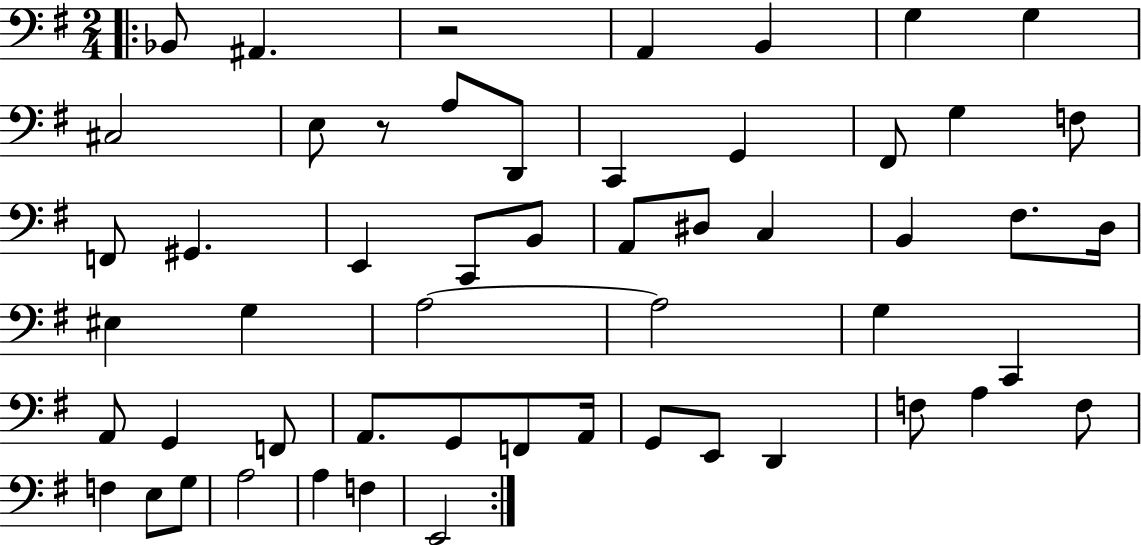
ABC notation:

X:1
T:
M:2/4
L:1/8
K:G clef=bass
|: _B,, ^A,,3 | z4 | A,,2 B,,2 | G,2 G,2 |
^C,4 | E, z A, D,, | C,,2 G,,2 | F,, G,2 =F, |
=F,, ^G,,3 | E,,2 C,, B,, | A,, ^D, C,2 | B,,2 F,3/2 D,/2 |
^E,2 G,2 | A,4- | A,4 | G,2 C,,2 |
A,, G,,2 =F,, | A,,3/2 G,, =F,, A,,/2 | G,, E,, D,,2 | =F, A,2 =F, |
=F,2 E, G, | A,4 | A,2 =F,2 | E,,4 :|